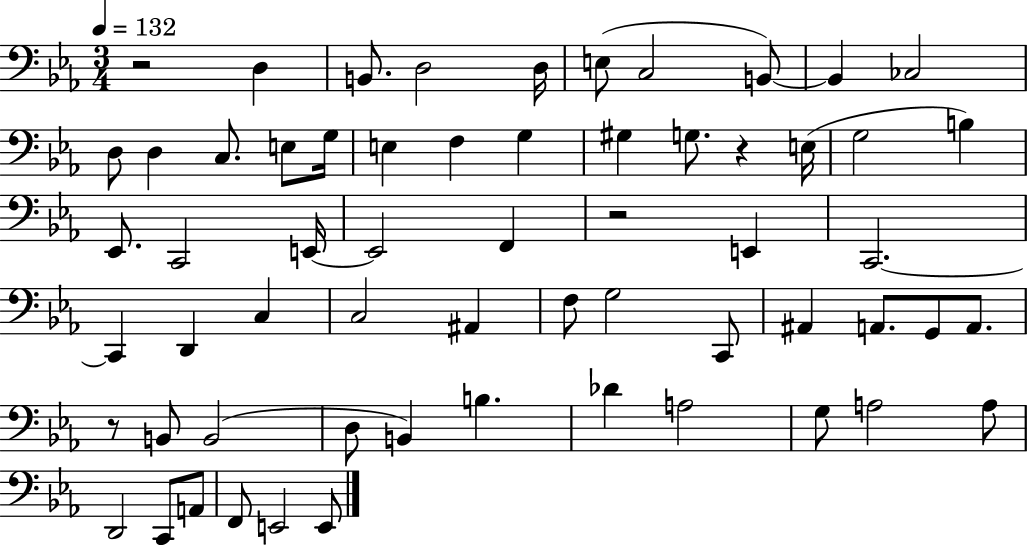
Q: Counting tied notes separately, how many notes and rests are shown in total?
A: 61